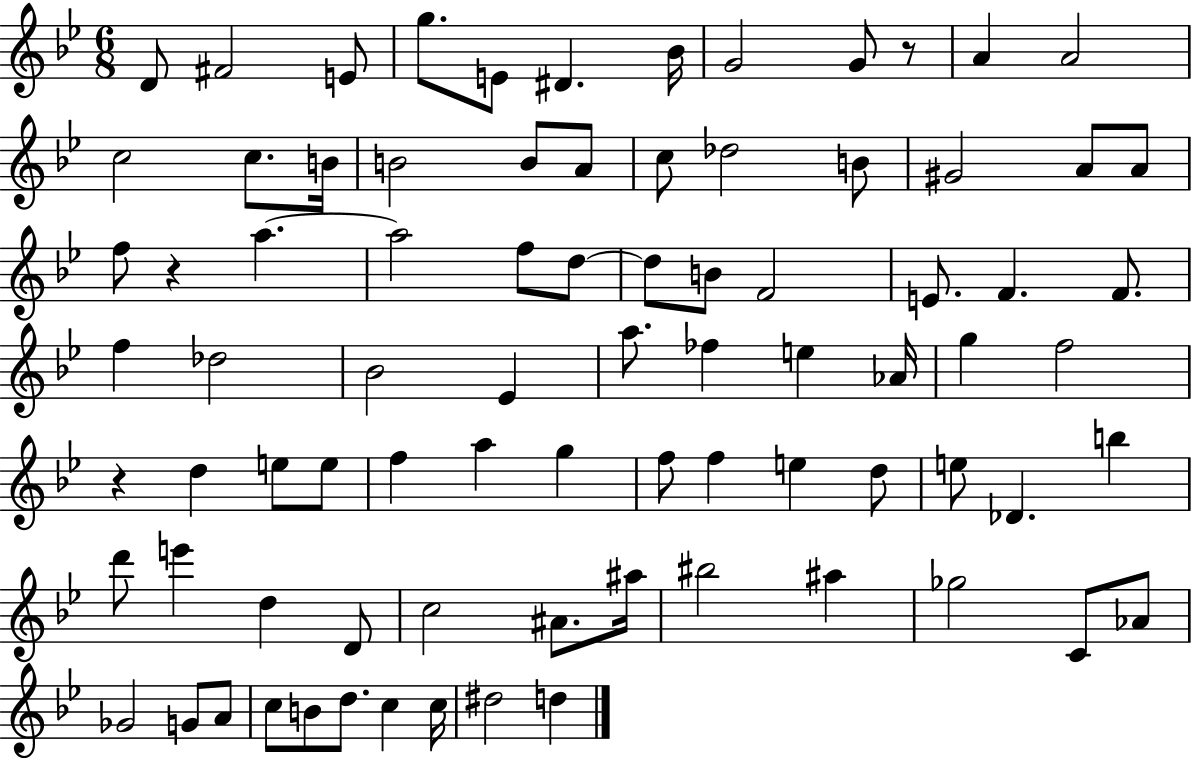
D4/e F#4/h E4/e G5/e. E4/e D#4/q. Bb4/s G4/h G4/e R/e A4/q A4/h C5/h C5/e. B4/s B4/h B4/e A4/e C5/e Db5/h B4/e G#4/h A4/e A4/e F5/e R/q A5/q. A5/h F5/e D5/e D5/e B4/e F4/h E4/e. F4/q. F4/e. F5/q Db5/h Bb4/h Eb4/q A5/e. Fb5/q E5/q Ab4/s G5/q F5/h R/q D5/q E5/e E5/e F5/q A5/q G5/q F5/e F5/q E5/q D5/e E5/e Db4/q. B5/q D6/e E6/q D5/q D4/e C5/h A#4/e. A#5/s B#5/h A#5/q Gb5/h C4/e Ab4/e Gb4/h G4/e A4/e C5/e B4/e D5/e. C5/q C5/s D#5/h D5/q